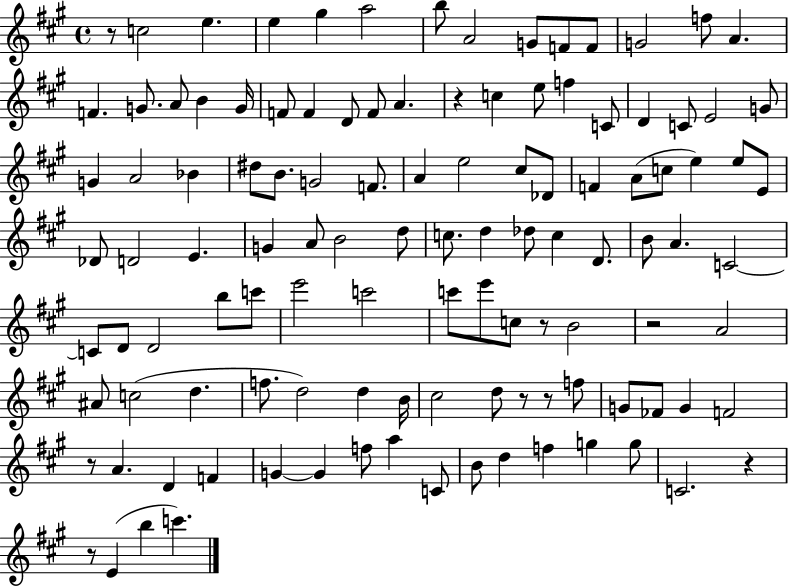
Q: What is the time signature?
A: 4/4